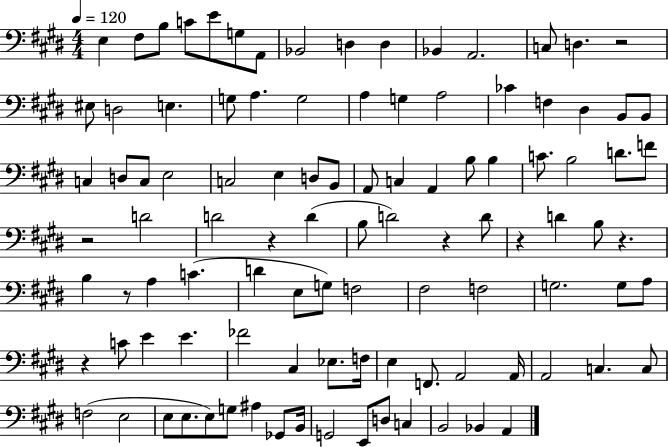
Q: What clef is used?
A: bass